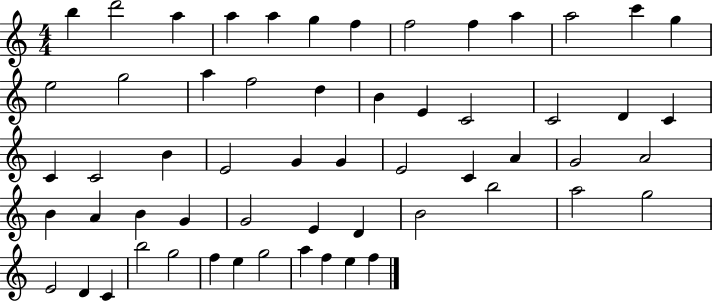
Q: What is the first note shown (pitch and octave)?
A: B5